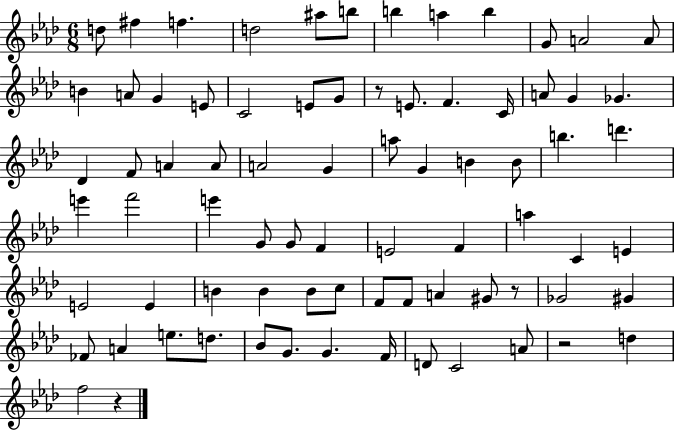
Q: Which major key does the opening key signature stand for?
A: Ab major